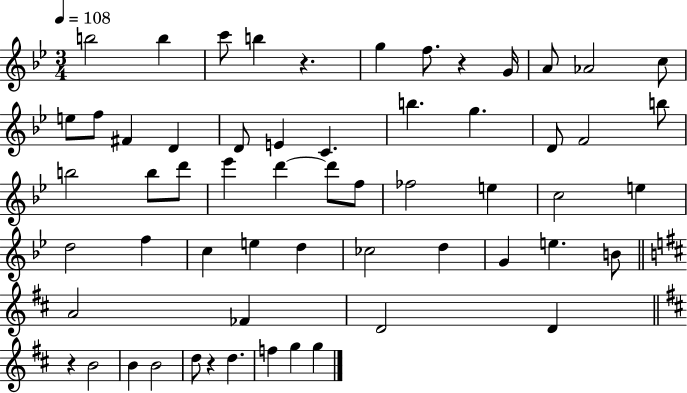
B5/h B5/q C6/e B5/q R/q. G5/q F5/e. R/q G4/s A4/e Ab4/h C5/e E5/e F5/e F#4/q D4/q D4/e E4/q C4/q. B5/q. G5/q. D4/e F4/h B5/e B5/h B5/e D6/e Eb6/q D6/q D6/e F5/e Fb5/h E5/q C5/h E5/q D5/h F5/q C5/q E5/q D5/q Cb5/h D5/q G4/q E5/q. B4/e A4/h Fb4/q D4/h D4/q R/q B4/h B4/q B4/h D5/e R/q D5/q. F5/q G5/q G5/q